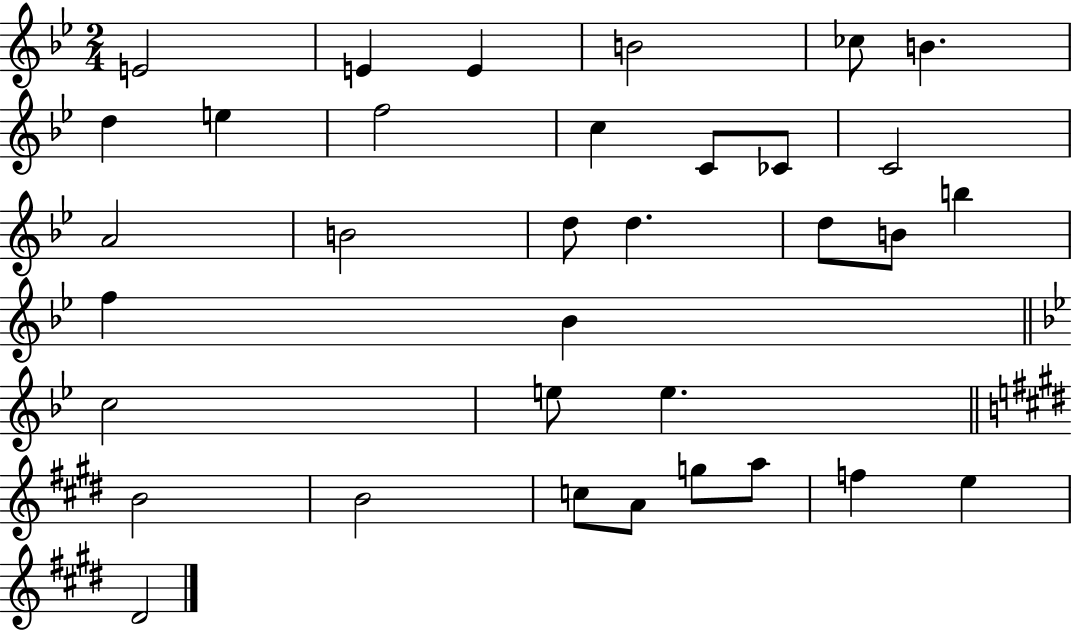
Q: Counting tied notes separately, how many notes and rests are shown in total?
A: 34